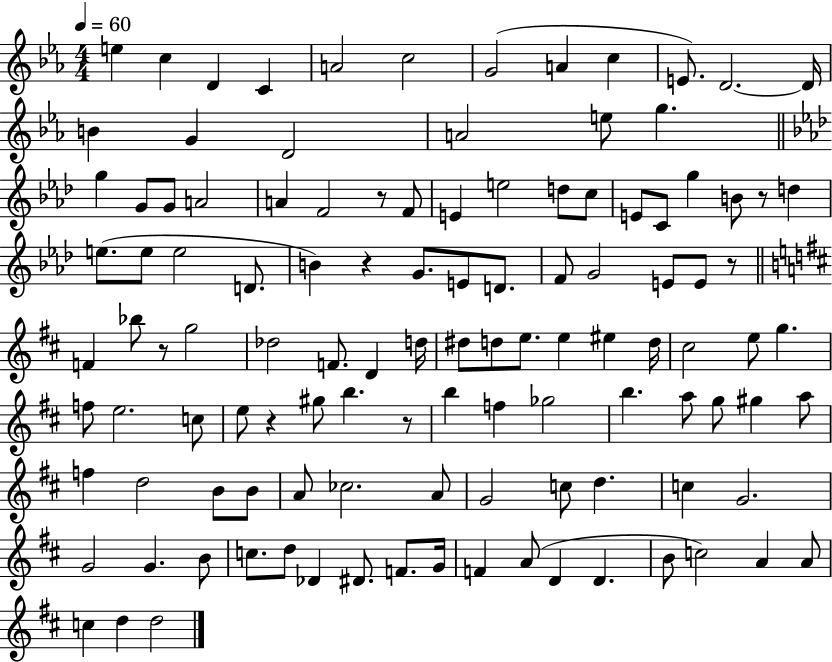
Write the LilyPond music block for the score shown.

{
  \clef treble
  \numericTimeSignature
  \time 4/4
  \key ees \major
  \tempo 4 = 60
  e''4 c''4 d'4 c'4 | a'2 c''2 | g'2( a'4 c''4 | e'8.) d'2.~ d'16 | \break b'4 g'4 d'2 | a'2 e''8 g''4. | \bar "||" \break \key f \minor g''4 g'8 g'8 a'2 | a'4 f'2 r8 f'8 | e'4 e''2 d''8 c''8 | e'8 c'8 g''4 b'8 r8 d''4 | \break e''8.( e''8 e''2 d'8. | b'4) r4 g'8. e'8 d'8. | f'8 g'2 e'8 e'8 r8 | \bar "||" \break \key d \major f'4 bes''8 r8 g''2 | des''2 f'8. d'4 d''16 | dis''8 d''8 e''8. e''4 eis''4 d''16 | cis''2 e''8 g''4. | \break f''8 e''2. c''8 | e''8 r4 gis''8 b''4. r8 | b''4 f''4 ges''2 | b''4. a''8 g''8 gis''4 a''8 | \break f''4 d''2 b'8 b'8 | a'8 ces''2. a'8 | g'2 c''8 d''4. | c''4 g'2. | \break g'2 g'4. b'8 | c''8. d''8 des'4 dis'8. f'8. g'16 | f'4 a'8( d'4 d'4. | b'8 c''2) a'4 a'8 | \break c''4 d''4 d''2 | \bar "|."
}